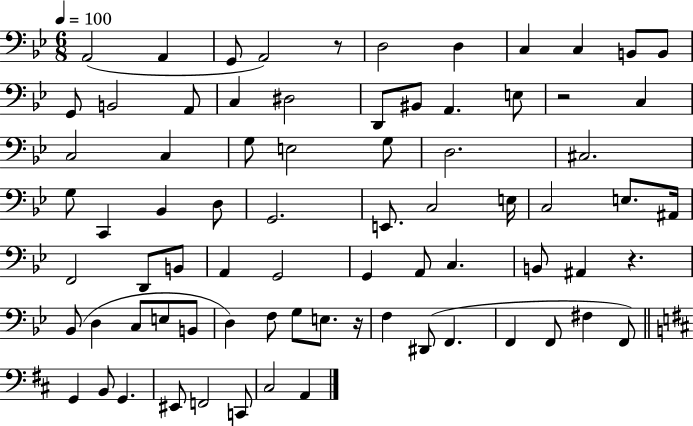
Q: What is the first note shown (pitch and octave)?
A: A2